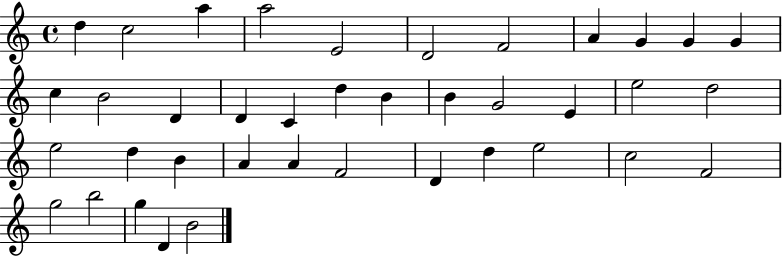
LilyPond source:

{
  \clef treble
  \time 4/4
  \defaultTimeSignature
  \key c \major
  d''4 c''2 a''4 | a''2 e'2 | d'2 f'2 | a'4 g'4 g'4 g'4 | \break c''4 b'2 d'4 | d'4 c'4 d''4 b'4 | b'4 g'2 e'4 | e''2 d''2 | \break e''2 d''4 b'4 | a'4 a'4 f'2 | d'4 d''4 e''2 | c''2 f'2 | \break g''2 b''2 | g''4 d'4 b'2 | \bar "|."
}